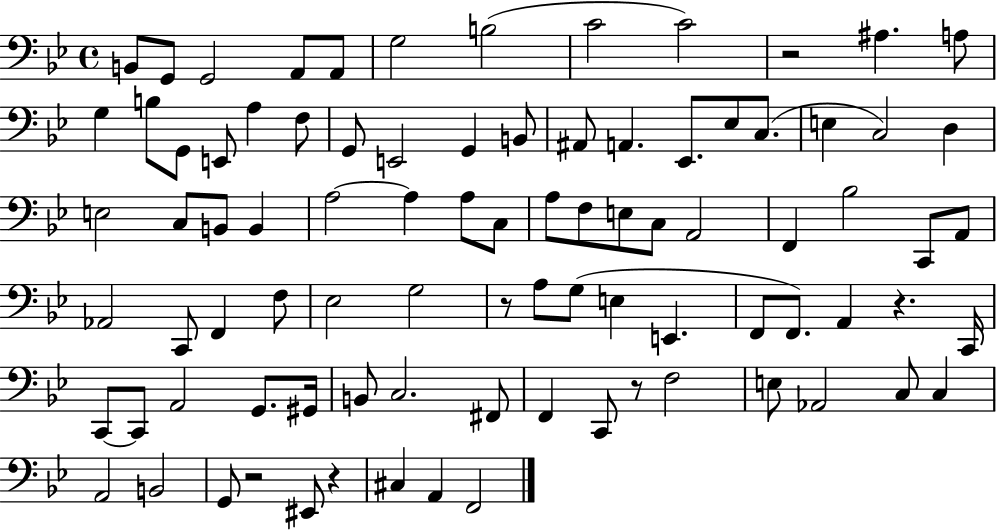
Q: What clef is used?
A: bass